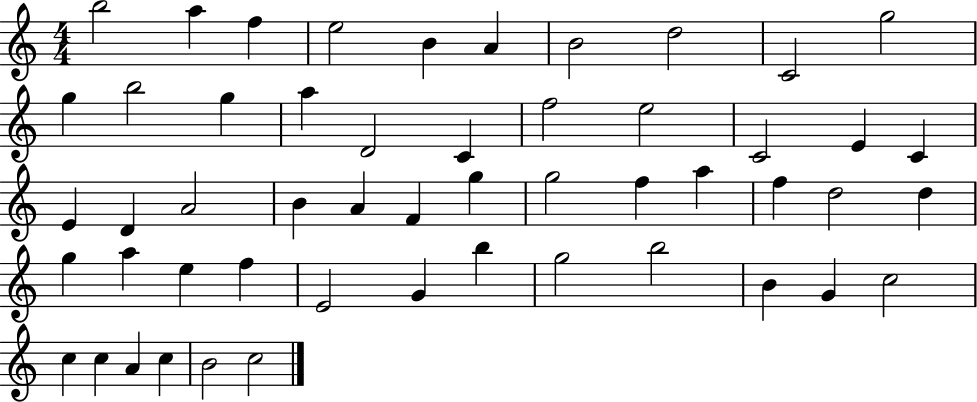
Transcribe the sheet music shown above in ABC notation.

X:1
T:
M:4/4
L:1/8
K:C
b4 a2 f2 | e4 B2 A2 | B4 d4 | C4 g4 |
g2 b4 g2 | a2 D4 C2 | f4 e4 | C4 E2 C2 |
E2 D2 A4 | B2 A2 F2 g2 | g4 f2 a2 | f2 d4 d2 |
g2 a2 e2 f2 | E4 G2 b2 | g4 b4 | B2 G2 c4 |
c2 c2 A2 c2 | B4 c4 |]